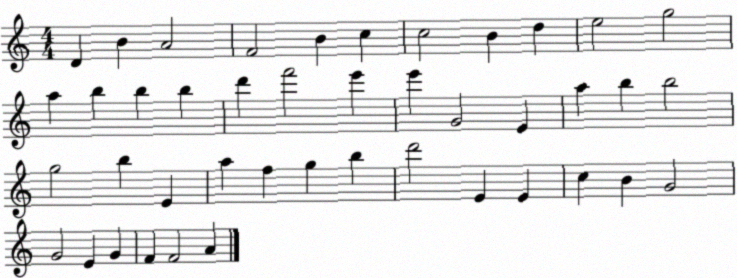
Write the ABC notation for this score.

X:1
T:
M:4/4
L:1/8
K:C
D2 B2 A4 | F4 B2 c2 | c4 B2 d2 | e4 g4 |
a2 b2 b2 b2 | d'2 f'4 e'2 | e'2 G4 E2 | a2 b2 b4 |
g4 b2 E2 | a2 f2 g2 b2 | d'4 E2 E2 | c2 B2 G4 |
G4 E2 G2 | F2 F4 A2 |]